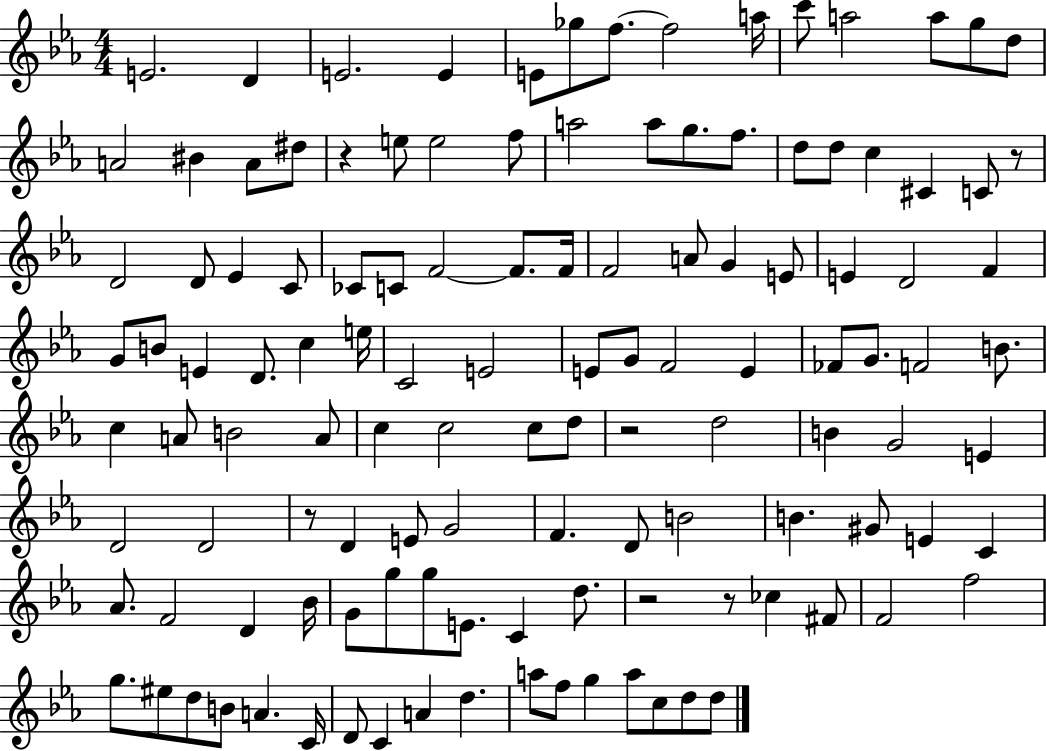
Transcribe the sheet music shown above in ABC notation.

X:1
T:
M:4/4
L:1/8
K:Eb
=E6 D2 | =E6 =E2 | =E _g f3/2- f4 =a/2 | c' =a4 =a g d |
=A4 ^B2 =A ^d | z2 =e =e4 f | =a4 =a g3/2 f3/2 | d d c2 ^C2 =C z |
D4 D E2 C | _C =C F4- F3/2 F/2 | F4 =A G2 =E | =E2 D4 F2 |
G =B =E2 D3/2 c2 =e/2 | C4 =E4 | =E G F4 =E2 | _F G3/2 =F4 =B3/2 |
c2 =A =B4 =A | c2 c4 c d | z4 d4 | =B2 G4 =E2 |
D4 D4 | z D2 =E G4 | F3 D =B4 | =B3 ^G =E2 C2 |
A3/2 F4 D2 B/2 | G g g =E3/2 C2 d3/2 | z4 z _c2 ^F | F4 f4 |
g3/2 ^e d =B =A3 C/2 | D C2 =A2 d3 | =a f g2 =a c d d |]